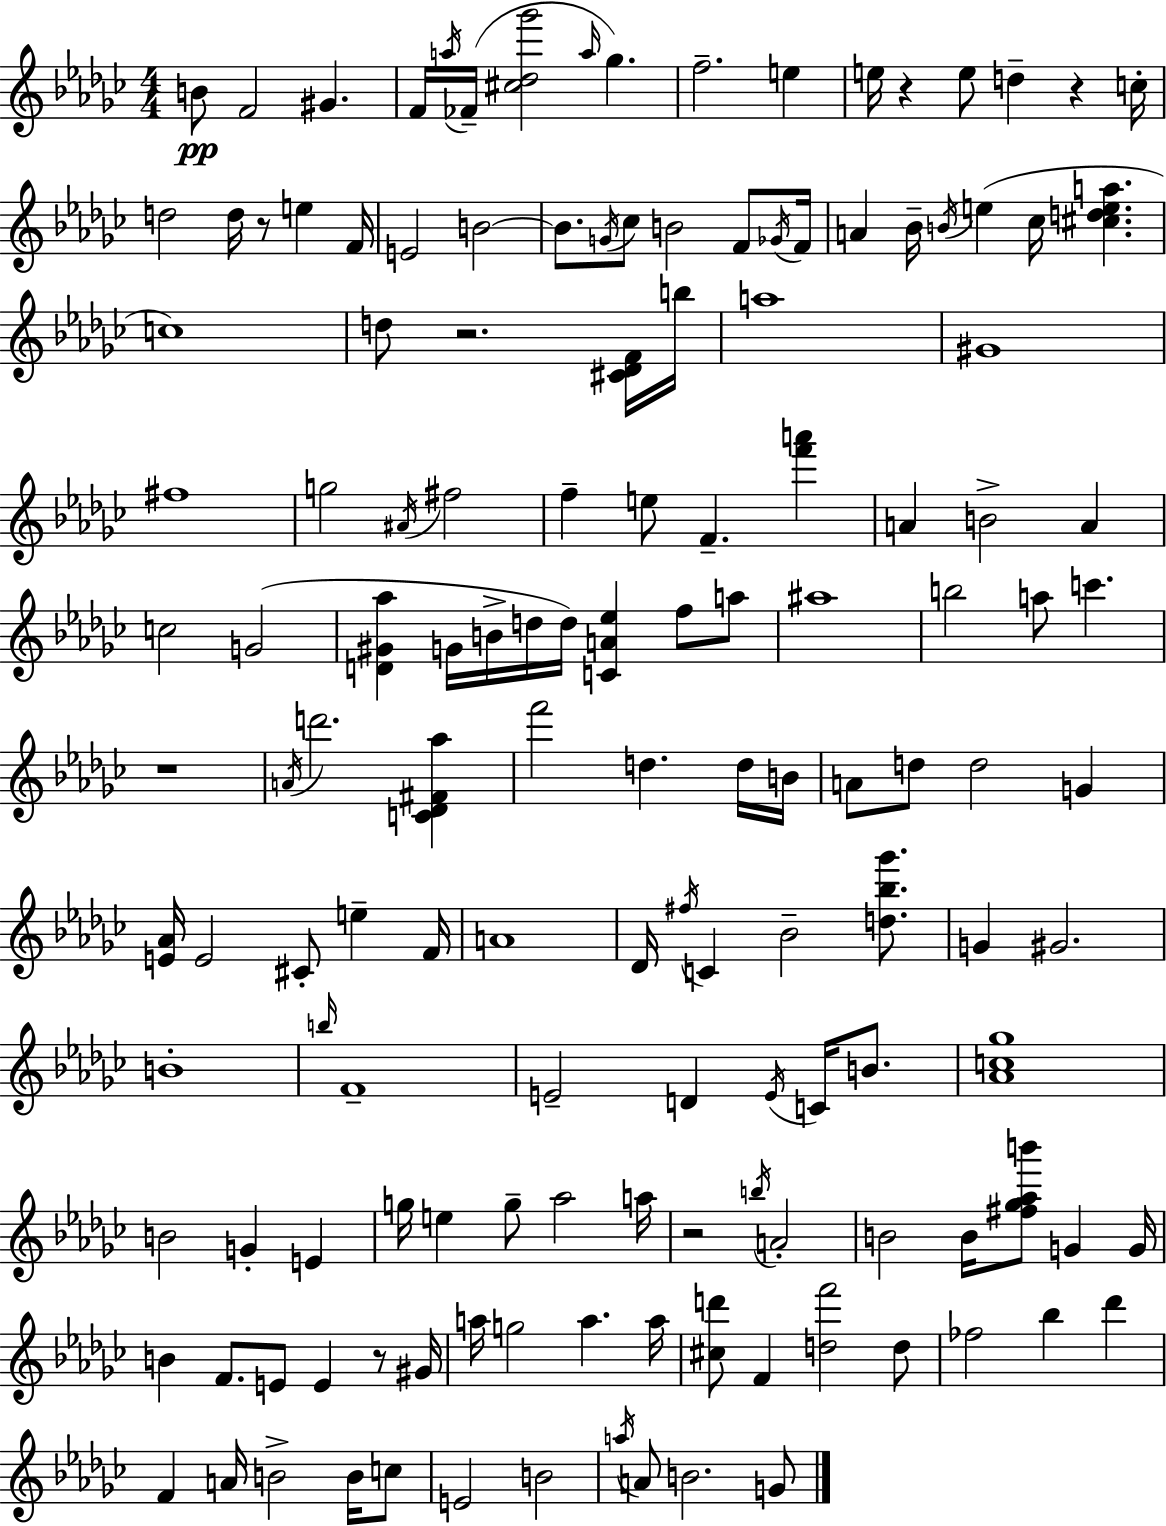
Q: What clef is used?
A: treble